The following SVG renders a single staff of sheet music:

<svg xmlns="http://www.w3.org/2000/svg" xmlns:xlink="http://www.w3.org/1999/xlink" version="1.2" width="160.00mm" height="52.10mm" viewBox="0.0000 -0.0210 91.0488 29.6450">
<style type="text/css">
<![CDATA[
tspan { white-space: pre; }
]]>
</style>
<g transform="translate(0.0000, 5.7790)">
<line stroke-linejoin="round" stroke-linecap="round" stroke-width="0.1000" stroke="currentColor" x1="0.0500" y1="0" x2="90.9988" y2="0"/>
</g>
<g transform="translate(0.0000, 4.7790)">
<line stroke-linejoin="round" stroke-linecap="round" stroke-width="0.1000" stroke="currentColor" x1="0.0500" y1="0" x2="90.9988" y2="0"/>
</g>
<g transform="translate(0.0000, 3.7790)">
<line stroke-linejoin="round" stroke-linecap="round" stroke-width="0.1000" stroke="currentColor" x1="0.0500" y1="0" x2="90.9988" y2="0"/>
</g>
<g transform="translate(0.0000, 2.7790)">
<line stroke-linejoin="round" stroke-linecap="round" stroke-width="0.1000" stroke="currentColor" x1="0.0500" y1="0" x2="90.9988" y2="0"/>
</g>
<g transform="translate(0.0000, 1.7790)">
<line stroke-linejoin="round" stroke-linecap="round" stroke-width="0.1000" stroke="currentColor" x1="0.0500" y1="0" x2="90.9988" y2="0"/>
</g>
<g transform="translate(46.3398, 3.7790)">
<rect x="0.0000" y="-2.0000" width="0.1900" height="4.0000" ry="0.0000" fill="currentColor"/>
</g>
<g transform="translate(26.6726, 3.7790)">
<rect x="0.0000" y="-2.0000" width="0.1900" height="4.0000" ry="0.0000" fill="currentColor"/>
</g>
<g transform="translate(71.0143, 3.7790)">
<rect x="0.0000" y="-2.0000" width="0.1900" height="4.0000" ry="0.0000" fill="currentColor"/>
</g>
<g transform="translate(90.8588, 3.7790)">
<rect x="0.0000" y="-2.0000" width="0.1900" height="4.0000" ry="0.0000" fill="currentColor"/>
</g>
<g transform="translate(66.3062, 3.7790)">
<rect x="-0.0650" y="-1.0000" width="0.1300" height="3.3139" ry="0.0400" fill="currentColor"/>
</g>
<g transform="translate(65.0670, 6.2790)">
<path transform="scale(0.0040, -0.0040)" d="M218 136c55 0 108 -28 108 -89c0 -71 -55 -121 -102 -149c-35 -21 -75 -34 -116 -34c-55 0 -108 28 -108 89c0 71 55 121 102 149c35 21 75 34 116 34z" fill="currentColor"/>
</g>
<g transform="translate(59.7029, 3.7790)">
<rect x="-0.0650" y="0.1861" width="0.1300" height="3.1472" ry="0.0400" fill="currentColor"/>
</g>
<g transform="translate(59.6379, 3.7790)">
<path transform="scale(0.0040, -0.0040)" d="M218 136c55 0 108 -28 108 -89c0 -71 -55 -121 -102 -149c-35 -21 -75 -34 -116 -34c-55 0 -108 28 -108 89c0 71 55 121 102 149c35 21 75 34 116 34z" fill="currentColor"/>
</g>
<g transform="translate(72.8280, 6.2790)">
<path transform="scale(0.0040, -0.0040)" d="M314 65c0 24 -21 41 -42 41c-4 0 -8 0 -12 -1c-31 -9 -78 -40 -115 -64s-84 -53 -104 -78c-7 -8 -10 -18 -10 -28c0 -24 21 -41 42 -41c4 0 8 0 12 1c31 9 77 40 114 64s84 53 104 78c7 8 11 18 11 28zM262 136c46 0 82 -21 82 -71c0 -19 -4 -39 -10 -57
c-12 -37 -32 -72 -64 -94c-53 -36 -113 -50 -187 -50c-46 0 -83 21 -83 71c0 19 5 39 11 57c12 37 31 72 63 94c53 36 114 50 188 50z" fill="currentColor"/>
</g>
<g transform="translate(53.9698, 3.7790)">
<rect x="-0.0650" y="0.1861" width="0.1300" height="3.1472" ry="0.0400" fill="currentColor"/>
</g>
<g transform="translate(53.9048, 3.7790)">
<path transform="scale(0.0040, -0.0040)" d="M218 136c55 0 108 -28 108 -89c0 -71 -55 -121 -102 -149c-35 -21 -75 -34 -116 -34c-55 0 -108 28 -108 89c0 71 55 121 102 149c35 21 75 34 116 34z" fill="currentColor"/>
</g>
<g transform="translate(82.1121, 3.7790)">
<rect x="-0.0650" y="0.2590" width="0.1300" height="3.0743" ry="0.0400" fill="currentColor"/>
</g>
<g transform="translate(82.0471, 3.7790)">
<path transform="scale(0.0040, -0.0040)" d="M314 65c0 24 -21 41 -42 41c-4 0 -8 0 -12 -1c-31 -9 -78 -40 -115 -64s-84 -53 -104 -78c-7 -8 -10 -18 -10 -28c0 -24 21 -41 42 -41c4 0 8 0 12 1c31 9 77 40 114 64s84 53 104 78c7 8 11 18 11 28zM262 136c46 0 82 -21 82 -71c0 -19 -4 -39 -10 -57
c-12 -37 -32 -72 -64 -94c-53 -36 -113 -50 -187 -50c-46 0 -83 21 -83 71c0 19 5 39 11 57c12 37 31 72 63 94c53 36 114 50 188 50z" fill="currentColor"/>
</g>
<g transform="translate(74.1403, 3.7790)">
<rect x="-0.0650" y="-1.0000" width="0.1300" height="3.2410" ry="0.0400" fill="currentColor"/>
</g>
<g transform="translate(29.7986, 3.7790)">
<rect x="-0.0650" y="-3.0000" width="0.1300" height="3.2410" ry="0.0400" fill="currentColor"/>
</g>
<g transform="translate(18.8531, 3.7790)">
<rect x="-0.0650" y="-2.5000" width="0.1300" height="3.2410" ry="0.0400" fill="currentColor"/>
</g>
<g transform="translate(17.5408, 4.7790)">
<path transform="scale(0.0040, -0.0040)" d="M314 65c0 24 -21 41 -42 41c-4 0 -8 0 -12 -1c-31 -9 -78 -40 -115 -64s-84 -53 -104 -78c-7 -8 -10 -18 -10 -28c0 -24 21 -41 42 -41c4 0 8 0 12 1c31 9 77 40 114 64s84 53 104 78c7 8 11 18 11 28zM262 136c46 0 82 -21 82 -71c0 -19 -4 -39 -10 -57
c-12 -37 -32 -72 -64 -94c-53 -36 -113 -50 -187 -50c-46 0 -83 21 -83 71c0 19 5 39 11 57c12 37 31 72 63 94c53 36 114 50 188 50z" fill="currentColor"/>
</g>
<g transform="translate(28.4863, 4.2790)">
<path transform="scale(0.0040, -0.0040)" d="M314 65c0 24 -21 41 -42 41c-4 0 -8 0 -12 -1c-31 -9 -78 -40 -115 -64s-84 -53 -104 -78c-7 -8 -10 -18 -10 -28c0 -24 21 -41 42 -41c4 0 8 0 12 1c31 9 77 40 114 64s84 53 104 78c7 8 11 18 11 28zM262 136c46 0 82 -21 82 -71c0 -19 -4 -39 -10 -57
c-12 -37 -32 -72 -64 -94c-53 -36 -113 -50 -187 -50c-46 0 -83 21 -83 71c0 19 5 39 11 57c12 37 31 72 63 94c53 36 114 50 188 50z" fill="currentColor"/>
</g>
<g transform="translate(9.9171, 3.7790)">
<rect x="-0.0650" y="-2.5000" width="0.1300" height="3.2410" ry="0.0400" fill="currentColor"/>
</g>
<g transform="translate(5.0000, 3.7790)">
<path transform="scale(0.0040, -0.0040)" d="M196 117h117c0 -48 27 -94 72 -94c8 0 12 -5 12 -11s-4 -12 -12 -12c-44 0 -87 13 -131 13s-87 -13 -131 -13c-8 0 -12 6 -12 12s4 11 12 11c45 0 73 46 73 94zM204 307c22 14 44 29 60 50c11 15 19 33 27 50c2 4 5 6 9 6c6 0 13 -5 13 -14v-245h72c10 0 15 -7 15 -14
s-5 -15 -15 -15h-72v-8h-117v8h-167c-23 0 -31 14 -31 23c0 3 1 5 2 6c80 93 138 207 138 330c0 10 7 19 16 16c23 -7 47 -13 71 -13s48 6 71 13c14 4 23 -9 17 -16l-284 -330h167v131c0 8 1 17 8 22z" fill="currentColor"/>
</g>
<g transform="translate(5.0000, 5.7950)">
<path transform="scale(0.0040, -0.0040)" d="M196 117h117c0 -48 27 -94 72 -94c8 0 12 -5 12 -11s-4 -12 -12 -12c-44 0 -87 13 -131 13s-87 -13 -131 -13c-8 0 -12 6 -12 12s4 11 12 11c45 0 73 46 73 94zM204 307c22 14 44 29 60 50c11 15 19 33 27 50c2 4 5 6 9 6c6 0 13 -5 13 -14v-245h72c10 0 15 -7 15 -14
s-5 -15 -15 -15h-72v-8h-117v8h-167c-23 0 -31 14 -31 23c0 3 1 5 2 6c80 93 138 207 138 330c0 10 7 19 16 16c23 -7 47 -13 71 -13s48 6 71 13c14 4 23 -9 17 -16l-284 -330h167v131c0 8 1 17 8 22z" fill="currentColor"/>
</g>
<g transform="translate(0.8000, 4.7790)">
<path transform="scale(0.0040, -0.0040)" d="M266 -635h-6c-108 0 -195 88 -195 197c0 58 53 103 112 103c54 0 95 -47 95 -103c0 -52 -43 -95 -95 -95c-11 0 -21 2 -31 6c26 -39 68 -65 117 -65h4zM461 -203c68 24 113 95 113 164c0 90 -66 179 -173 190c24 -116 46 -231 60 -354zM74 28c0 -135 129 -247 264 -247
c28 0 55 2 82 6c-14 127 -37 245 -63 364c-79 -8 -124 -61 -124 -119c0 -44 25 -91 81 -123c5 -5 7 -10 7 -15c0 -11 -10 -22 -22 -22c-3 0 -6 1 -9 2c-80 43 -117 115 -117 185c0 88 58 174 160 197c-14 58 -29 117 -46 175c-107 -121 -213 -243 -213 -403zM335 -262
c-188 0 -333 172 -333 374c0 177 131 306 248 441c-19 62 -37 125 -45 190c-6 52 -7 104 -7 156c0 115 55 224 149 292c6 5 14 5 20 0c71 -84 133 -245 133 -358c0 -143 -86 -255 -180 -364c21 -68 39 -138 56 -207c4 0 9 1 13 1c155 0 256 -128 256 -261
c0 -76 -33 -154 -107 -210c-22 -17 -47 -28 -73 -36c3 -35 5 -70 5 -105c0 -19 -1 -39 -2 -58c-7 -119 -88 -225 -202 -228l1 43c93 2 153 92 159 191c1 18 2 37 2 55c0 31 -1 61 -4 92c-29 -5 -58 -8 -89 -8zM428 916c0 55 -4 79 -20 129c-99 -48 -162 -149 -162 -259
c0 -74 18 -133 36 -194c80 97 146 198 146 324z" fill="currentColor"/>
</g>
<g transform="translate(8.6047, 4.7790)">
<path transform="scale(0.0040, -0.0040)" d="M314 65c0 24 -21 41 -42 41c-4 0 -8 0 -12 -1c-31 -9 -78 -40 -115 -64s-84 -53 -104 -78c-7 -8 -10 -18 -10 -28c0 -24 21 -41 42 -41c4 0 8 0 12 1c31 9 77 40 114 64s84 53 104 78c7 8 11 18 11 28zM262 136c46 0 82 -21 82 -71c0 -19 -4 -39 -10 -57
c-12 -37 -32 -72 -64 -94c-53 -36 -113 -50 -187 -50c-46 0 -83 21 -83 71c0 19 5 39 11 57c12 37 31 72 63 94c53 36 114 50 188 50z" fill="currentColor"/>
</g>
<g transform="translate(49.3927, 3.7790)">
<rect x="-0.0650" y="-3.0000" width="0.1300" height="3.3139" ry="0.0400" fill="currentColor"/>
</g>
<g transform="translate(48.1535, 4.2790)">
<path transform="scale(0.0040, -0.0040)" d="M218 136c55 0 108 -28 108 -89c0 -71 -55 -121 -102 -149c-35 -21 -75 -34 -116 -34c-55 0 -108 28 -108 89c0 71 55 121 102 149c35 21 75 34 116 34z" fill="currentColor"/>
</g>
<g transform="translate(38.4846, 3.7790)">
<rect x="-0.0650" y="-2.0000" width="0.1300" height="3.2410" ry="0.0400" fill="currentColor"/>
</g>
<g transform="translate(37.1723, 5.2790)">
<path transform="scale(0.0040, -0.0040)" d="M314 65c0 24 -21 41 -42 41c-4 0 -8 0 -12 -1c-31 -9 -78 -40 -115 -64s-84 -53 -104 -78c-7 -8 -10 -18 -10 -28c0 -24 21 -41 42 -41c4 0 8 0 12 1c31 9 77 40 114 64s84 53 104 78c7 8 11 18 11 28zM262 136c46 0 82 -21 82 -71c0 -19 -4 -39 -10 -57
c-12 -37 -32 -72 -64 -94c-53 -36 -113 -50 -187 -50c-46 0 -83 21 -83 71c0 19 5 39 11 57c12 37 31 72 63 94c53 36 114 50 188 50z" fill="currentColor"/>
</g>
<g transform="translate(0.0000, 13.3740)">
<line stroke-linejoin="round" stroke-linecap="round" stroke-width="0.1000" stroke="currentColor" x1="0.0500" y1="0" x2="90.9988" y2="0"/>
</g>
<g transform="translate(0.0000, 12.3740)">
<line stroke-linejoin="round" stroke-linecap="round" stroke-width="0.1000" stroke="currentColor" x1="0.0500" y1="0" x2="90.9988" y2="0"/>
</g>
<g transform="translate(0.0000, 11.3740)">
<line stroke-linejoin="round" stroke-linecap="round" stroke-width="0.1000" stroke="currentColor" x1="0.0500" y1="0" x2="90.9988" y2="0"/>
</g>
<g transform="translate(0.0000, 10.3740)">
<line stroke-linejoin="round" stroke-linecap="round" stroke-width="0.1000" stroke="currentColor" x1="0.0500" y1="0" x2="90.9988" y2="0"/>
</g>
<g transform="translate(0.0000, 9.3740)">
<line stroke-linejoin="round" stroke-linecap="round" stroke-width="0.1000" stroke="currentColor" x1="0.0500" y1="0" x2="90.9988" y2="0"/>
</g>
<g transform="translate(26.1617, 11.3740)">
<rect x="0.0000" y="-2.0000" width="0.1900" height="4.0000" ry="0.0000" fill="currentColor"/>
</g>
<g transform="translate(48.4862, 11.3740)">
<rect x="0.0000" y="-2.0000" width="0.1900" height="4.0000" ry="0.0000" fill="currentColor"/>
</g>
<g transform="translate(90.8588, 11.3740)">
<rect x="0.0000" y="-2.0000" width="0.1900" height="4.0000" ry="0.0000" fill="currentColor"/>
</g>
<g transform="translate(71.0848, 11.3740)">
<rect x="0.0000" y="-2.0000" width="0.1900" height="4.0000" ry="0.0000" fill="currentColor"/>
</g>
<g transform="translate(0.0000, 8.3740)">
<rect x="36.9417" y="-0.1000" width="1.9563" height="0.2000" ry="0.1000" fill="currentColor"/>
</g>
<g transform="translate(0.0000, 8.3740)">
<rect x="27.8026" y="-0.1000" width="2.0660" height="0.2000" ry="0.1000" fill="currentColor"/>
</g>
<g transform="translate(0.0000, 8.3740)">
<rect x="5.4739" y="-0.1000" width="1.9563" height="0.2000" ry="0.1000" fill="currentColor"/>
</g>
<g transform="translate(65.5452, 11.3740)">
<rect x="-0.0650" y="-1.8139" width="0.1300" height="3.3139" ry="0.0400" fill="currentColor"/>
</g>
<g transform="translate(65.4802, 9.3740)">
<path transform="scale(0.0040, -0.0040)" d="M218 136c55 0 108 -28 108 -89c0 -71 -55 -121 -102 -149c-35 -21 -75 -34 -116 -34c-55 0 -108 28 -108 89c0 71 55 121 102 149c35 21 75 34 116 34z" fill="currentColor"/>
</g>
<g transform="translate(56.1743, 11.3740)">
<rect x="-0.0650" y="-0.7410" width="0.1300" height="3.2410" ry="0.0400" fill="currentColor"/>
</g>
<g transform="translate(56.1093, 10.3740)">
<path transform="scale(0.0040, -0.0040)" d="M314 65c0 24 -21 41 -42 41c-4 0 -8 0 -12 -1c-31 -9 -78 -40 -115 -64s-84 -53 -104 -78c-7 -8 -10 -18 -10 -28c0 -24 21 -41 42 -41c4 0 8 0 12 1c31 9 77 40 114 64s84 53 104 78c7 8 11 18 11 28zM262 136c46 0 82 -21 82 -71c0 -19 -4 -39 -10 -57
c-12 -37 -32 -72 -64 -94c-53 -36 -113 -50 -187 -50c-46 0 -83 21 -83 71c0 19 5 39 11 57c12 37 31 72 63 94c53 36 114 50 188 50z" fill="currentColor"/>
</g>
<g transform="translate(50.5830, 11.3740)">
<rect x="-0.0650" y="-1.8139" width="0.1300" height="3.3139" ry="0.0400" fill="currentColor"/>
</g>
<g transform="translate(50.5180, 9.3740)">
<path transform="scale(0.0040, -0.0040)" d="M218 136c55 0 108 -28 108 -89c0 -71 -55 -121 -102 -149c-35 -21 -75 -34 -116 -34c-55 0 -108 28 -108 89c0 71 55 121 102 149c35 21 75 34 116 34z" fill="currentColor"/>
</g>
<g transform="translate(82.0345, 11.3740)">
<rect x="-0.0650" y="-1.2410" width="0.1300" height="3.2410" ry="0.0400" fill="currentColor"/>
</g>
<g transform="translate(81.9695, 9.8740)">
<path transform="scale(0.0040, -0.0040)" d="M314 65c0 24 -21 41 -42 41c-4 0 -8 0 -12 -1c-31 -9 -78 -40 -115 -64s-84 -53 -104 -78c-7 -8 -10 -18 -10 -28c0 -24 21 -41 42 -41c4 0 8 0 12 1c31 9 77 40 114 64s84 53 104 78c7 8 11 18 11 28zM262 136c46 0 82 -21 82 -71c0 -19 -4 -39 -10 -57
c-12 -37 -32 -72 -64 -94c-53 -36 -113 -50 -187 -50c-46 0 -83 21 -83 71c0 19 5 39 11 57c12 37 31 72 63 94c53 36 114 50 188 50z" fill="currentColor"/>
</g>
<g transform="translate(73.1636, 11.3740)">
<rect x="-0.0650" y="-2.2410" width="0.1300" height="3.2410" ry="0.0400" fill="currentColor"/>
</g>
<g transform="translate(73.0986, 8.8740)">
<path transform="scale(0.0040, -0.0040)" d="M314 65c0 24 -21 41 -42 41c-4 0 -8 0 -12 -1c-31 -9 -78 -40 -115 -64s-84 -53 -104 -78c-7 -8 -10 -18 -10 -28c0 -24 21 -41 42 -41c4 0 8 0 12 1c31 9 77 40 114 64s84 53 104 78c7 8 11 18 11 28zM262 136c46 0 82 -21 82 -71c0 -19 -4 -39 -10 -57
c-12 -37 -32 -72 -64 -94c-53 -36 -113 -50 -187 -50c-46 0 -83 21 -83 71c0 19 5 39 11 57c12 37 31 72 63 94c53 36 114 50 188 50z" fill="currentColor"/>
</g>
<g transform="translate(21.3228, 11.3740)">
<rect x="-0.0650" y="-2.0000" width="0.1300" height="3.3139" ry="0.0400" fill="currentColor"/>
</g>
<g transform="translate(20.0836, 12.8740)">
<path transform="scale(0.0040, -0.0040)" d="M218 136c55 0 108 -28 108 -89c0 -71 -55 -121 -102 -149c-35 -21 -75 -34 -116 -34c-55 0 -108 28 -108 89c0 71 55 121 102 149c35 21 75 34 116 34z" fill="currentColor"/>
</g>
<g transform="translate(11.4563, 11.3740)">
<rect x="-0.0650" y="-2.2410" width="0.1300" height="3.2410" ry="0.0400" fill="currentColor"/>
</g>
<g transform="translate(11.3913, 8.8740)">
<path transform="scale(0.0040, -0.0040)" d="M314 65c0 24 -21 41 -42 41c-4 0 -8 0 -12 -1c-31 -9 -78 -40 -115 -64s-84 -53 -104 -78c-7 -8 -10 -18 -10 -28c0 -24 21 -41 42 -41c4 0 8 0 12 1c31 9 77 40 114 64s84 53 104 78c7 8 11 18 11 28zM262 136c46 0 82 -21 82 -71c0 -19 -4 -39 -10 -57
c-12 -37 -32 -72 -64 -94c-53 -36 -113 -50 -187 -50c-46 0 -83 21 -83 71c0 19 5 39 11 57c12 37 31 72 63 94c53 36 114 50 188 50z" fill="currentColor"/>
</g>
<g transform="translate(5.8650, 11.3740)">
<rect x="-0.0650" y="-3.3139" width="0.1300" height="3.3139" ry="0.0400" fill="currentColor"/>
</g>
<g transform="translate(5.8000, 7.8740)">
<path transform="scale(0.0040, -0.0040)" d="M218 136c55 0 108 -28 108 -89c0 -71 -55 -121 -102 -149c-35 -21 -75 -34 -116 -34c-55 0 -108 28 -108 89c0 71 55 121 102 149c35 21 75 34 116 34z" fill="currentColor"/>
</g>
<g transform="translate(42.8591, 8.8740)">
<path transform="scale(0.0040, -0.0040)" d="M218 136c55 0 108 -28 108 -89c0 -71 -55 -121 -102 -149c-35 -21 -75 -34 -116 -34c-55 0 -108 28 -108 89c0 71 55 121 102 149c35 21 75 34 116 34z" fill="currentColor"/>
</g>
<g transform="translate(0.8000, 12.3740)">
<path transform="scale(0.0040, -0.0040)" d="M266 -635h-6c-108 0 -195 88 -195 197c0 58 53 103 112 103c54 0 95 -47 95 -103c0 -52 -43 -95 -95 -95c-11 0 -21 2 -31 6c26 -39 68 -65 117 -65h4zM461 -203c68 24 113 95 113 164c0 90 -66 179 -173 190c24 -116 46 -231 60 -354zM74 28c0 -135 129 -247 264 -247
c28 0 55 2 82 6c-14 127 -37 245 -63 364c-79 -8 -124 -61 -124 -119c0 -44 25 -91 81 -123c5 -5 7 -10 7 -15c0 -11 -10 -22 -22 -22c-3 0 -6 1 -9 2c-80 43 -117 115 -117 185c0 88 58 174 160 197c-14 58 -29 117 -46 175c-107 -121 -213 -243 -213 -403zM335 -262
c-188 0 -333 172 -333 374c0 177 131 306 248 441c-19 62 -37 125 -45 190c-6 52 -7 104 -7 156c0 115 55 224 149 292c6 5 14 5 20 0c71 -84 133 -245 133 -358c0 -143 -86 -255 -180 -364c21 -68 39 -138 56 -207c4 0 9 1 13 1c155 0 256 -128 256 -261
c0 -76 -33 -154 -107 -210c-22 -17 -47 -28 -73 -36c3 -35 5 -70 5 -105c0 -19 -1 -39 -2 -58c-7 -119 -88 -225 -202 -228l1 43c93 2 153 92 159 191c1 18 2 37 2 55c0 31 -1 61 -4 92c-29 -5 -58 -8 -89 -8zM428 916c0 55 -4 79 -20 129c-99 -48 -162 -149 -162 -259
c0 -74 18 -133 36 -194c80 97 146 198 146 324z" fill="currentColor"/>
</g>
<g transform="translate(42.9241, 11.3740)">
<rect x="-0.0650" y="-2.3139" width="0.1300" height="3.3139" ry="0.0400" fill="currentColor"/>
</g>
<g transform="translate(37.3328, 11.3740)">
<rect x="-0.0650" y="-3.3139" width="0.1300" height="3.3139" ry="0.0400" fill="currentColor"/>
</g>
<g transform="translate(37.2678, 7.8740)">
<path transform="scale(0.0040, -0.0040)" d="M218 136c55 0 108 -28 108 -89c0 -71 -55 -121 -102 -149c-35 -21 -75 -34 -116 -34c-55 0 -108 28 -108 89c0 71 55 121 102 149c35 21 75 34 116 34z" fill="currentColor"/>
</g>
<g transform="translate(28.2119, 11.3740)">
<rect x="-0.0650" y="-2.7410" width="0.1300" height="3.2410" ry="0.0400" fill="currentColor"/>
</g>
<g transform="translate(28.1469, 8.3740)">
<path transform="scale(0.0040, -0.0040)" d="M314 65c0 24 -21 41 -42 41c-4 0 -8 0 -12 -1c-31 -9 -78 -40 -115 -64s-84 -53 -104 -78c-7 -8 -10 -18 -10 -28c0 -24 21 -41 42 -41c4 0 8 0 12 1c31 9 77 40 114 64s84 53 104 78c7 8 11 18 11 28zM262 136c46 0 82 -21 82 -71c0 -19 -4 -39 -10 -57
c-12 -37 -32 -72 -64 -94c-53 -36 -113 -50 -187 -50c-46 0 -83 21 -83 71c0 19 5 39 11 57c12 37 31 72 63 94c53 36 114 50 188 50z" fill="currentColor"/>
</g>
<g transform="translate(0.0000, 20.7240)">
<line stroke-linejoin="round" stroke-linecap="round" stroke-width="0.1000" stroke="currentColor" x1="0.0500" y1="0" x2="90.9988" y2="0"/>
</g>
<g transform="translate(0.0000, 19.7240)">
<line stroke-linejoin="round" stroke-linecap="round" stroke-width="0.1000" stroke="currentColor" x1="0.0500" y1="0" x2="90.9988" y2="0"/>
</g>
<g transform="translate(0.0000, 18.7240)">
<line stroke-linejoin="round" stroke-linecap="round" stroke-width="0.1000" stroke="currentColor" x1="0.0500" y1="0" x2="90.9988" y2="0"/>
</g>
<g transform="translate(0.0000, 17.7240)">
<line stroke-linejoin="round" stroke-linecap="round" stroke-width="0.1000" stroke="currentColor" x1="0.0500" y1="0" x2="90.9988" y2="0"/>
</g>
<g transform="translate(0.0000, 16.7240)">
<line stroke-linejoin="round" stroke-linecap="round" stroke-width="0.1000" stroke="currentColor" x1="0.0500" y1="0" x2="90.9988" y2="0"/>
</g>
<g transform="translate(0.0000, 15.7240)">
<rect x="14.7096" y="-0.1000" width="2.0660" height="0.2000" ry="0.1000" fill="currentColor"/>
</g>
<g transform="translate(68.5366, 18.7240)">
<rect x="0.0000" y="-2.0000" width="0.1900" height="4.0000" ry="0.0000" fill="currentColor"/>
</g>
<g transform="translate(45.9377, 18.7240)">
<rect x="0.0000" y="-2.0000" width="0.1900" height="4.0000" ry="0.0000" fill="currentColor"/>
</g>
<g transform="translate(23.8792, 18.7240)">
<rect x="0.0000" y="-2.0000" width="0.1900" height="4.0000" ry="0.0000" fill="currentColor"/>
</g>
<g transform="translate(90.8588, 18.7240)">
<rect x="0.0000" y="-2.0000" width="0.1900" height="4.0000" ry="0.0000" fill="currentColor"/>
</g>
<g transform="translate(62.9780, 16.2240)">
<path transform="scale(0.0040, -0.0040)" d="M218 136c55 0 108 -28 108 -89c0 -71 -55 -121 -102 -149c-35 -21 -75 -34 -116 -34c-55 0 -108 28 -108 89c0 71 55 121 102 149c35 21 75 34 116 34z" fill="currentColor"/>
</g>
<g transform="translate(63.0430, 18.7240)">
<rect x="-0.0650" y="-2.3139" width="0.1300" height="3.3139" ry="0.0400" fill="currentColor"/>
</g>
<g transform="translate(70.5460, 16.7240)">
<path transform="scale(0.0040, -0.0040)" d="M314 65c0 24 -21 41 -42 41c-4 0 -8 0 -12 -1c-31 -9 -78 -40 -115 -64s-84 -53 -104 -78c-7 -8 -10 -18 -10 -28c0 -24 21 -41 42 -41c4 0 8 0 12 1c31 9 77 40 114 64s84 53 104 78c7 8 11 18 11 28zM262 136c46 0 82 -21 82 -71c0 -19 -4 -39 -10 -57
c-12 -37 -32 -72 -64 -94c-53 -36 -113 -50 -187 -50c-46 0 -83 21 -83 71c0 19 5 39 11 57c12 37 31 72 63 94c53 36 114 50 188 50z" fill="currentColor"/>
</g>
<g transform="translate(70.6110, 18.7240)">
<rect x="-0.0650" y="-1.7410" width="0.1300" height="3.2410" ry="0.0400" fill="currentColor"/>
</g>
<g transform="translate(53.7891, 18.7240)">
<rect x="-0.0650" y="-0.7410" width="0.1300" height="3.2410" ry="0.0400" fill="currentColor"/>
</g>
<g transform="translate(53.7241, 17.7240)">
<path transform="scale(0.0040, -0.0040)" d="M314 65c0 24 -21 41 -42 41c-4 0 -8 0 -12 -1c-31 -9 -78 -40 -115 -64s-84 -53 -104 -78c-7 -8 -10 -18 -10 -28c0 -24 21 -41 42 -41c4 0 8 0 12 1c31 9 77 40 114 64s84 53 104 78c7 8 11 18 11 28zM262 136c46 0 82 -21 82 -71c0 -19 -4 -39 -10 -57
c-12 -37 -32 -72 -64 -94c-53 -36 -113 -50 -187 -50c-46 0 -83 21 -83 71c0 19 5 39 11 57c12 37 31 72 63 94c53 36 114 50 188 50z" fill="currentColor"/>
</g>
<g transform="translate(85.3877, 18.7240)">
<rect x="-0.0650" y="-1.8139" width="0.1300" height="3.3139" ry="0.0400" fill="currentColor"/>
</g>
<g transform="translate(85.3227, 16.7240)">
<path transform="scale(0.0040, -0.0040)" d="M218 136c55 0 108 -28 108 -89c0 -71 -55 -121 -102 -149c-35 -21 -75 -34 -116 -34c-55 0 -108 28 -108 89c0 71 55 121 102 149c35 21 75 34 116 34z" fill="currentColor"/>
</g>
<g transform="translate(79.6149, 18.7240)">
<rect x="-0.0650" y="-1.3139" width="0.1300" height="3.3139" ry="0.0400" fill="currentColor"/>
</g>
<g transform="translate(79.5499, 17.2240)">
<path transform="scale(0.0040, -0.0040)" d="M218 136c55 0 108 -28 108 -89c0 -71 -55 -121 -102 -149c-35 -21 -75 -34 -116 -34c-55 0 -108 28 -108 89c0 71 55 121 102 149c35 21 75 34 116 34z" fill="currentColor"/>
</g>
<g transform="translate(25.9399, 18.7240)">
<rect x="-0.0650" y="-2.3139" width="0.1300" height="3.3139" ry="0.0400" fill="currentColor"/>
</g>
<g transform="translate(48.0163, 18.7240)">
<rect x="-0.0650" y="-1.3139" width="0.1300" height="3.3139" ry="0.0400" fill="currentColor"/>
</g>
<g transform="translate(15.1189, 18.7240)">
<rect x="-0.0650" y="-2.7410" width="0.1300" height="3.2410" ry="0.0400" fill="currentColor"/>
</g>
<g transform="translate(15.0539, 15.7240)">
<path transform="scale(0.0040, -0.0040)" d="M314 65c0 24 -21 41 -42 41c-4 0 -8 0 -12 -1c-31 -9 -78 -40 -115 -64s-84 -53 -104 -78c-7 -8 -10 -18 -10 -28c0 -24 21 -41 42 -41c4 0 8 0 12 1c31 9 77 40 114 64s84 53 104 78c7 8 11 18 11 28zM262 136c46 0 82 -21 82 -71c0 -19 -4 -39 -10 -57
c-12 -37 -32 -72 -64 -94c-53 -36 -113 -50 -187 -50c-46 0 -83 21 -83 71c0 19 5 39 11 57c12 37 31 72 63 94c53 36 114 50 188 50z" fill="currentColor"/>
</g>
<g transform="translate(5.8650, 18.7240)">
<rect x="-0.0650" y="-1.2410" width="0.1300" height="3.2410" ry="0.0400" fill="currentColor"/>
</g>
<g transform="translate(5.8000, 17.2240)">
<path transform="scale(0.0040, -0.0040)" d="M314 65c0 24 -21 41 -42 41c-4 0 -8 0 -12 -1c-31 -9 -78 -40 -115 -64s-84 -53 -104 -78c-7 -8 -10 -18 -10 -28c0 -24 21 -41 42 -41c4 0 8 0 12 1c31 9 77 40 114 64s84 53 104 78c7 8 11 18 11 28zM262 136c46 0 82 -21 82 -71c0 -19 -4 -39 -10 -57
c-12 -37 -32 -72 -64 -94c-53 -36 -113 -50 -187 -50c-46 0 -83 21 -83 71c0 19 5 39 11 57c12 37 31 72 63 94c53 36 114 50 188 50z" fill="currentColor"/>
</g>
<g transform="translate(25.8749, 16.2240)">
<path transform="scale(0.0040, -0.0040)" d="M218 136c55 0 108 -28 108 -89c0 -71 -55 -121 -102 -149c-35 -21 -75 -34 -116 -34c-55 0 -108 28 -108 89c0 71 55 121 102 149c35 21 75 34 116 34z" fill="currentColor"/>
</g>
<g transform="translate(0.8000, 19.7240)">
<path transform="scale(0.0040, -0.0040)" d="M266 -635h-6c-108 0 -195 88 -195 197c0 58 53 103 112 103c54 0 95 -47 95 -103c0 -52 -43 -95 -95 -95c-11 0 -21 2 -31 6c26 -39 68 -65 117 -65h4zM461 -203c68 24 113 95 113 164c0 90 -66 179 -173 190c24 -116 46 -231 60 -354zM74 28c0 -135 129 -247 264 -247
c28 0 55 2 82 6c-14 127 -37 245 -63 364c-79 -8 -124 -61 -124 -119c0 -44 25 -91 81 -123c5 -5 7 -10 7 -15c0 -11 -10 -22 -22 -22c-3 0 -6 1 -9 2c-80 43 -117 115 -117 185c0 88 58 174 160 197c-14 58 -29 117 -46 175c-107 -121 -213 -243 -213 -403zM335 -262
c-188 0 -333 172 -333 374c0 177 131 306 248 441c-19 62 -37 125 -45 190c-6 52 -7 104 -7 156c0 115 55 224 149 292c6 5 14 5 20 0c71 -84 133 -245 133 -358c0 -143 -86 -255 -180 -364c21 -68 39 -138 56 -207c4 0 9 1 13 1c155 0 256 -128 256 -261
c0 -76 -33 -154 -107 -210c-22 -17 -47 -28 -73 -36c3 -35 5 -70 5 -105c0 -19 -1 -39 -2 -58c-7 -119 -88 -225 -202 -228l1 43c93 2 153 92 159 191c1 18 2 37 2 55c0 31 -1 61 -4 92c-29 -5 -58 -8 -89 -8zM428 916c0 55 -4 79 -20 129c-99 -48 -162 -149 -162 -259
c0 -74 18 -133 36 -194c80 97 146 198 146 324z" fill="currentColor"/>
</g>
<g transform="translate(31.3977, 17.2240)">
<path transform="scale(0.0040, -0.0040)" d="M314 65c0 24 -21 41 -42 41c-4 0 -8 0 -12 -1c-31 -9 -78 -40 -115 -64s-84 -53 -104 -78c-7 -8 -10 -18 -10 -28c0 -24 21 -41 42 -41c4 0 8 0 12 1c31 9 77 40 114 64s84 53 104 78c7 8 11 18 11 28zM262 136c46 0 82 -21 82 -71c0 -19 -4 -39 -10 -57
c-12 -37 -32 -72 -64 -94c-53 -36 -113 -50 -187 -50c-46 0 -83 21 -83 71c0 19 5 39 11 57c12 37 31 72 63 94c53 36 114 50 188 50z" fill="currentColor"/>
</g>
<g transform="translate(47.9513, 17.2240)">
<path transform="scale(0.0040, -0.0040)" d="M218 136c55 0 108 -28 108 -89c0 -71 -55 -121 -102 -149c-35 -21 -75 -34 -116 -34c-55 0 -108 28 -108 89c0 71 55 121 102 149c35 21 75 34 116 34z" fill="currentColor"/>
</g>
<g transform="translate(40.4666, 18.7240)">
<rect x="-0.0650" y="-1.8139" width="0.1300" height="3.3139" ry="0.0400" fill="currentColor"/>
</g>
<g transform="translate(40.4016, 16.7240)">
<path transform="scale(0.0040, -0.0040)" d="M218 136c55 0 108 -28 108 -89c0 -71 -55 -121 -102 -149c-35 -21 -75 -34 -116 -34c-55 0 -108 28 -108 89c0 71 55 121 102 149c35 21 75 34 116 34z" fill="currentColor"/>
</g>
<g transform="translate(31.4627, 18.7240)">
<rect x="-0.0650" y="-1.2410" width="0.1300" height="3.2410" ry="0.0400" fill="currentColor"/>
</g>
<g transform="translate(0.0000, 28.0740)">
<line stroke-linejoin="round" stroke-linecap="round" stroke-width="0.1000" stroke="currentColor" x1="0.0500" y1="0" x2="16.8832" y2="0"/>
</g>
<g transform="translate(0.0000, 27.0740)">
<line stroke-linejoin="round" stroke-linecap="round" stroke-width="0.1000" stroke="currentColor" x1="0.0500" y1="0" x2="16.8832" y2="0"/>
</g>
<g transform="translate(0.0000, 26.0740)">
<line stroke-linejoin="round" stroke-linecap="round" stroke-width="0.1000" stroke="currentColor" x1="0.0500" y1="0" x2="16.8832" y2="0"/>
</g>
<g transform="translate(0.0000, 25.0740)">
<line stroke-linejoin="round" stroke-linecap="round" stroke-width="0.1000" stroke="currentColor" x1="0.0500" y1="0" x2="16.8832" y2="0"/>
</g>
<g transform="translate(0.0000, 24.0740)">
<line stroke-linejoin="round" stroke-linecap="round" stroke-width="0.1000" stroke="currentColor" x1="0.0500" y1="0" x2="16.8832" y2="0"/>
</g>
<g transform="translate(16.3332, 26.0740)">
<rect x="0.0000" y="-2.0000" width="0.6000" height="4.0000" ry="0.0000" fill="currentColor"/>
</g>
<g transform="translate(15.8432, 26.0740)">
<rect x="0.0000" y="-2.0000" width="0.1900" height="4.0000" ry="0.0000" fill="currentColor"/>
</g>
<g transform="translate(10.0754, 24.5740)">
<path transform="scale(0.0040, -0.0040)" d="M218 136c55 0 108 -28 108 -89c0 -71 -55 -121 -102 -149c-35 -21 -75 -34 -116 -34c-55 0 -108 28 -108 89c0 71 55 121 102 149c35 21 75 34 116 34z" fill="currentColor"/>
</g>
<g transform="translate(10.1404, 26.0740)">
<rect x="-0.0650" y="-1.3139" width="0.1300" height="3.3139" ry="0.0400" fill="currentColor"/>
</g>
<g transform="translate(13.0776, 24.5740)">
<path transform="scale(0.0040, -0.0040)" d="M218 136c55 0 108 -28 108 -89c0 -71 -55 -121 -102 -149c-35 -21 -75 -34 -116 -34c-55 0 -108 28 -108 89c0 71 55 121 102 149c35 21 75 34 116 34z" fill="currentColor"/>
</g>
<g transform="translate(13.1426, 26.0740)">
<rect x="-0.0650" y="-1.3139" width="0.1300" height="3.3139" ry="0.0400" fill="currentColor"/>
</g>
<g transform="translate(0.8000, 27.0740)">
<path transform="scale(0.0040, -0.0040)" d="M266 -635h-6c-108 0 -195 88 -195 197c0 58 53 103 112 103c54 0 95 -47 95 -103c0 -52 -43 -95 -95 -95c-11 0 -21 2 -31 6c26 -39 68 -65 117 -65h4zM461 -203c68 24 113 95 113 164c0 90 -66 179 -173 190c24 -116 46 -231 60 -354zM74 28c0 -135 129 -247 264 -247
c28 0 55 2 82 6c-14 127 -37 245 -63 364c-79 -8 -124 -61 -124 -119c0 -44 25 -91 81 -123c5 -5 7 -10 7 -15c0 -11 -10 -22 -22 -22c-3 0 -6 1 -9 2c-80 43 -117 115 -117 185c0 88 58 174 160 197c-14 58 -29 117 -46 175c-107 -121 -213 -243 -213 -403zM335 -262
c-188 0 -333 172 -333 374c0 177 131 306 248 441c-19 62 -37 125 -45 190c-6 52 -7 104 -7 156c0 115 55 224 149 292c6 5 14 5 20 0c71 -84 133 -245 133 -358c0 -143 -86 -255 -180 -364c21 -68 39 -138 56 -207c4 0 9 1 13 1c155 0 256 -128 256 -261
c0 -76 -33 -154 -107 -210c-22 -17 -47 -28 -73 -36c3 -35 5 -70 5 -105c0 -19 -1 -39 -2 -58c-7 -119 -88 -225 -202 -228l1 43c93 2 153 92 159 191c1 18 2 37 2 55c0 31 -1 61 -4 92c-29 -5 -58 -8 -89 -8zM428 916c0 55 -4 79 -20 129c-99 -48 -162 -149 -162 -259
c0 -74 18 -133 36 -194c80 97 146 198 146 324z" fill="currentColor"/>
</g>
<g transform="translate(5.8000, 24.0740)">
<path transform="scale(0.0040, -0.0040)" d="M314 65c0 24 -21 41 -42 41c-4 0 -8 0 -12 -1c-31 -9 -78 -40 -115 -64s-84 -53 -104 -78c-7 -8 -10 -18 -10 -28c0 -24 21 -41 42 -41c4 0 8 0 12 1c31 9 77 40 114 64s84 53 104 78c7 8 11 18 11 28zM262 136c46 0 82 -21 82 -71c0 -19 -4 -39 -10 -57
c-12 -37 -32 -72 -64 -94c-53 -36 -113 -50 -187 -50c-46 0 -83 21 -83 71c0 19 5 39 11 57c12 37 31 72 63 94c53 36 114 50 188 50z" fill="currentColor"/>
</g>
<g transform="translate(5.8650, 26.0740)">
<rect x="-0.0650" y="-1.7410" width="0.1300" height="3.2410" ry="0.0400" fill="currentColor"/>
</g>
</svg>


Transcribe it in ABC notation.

X:1
T:
M:4/4
L:1/8
K:C
G4 G4 | A4 F4 | A2 B2 B2 D2 | D4 B4 |
b2 g4 F2 | a4 b2 g2 | f2 d4 f2 | g4 e4 |
e4 a4 | g2 e4 f2 | e2 d4 g2 | f4 e2 f2 |
f4 e2 e2 |]